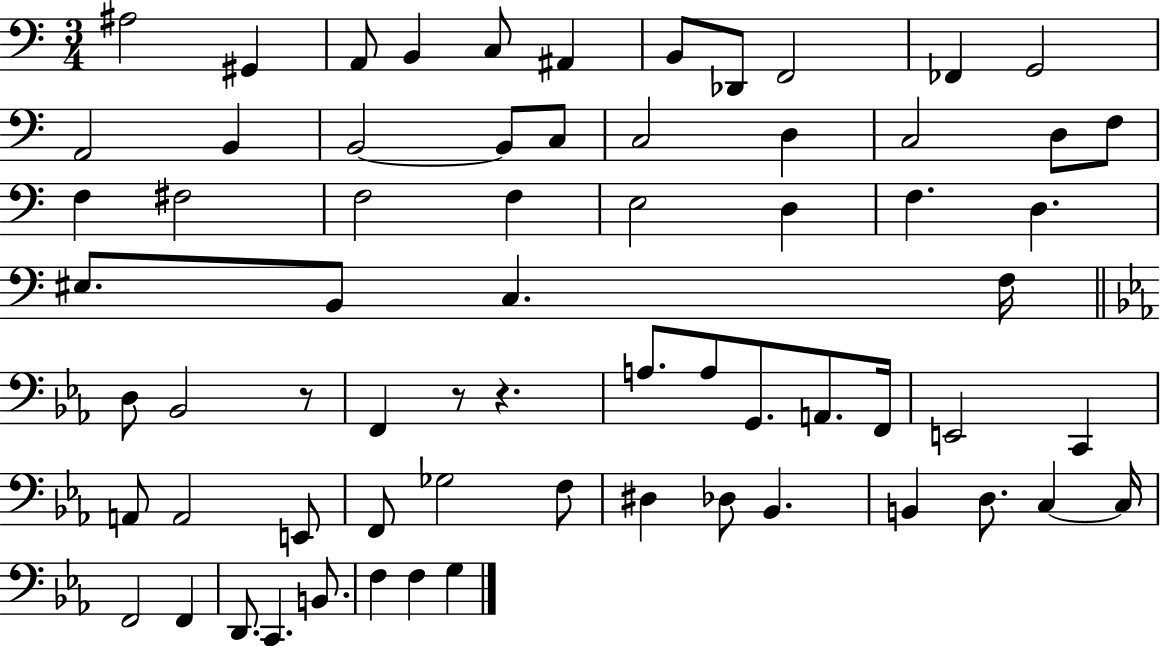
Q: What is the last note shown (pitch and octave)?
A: G3